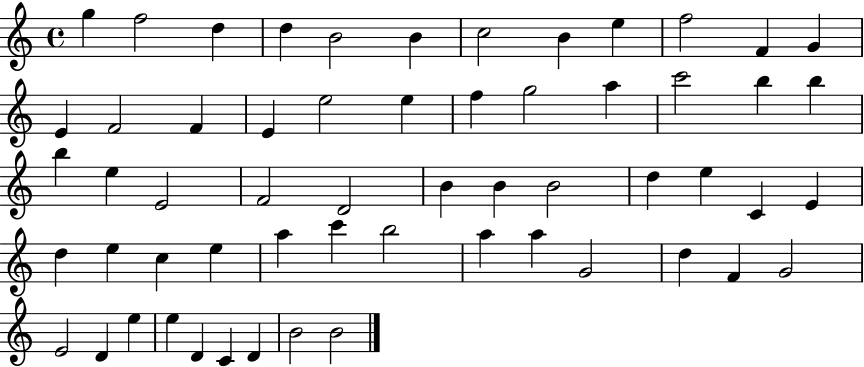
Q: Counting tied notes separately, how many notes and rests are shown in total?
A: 58